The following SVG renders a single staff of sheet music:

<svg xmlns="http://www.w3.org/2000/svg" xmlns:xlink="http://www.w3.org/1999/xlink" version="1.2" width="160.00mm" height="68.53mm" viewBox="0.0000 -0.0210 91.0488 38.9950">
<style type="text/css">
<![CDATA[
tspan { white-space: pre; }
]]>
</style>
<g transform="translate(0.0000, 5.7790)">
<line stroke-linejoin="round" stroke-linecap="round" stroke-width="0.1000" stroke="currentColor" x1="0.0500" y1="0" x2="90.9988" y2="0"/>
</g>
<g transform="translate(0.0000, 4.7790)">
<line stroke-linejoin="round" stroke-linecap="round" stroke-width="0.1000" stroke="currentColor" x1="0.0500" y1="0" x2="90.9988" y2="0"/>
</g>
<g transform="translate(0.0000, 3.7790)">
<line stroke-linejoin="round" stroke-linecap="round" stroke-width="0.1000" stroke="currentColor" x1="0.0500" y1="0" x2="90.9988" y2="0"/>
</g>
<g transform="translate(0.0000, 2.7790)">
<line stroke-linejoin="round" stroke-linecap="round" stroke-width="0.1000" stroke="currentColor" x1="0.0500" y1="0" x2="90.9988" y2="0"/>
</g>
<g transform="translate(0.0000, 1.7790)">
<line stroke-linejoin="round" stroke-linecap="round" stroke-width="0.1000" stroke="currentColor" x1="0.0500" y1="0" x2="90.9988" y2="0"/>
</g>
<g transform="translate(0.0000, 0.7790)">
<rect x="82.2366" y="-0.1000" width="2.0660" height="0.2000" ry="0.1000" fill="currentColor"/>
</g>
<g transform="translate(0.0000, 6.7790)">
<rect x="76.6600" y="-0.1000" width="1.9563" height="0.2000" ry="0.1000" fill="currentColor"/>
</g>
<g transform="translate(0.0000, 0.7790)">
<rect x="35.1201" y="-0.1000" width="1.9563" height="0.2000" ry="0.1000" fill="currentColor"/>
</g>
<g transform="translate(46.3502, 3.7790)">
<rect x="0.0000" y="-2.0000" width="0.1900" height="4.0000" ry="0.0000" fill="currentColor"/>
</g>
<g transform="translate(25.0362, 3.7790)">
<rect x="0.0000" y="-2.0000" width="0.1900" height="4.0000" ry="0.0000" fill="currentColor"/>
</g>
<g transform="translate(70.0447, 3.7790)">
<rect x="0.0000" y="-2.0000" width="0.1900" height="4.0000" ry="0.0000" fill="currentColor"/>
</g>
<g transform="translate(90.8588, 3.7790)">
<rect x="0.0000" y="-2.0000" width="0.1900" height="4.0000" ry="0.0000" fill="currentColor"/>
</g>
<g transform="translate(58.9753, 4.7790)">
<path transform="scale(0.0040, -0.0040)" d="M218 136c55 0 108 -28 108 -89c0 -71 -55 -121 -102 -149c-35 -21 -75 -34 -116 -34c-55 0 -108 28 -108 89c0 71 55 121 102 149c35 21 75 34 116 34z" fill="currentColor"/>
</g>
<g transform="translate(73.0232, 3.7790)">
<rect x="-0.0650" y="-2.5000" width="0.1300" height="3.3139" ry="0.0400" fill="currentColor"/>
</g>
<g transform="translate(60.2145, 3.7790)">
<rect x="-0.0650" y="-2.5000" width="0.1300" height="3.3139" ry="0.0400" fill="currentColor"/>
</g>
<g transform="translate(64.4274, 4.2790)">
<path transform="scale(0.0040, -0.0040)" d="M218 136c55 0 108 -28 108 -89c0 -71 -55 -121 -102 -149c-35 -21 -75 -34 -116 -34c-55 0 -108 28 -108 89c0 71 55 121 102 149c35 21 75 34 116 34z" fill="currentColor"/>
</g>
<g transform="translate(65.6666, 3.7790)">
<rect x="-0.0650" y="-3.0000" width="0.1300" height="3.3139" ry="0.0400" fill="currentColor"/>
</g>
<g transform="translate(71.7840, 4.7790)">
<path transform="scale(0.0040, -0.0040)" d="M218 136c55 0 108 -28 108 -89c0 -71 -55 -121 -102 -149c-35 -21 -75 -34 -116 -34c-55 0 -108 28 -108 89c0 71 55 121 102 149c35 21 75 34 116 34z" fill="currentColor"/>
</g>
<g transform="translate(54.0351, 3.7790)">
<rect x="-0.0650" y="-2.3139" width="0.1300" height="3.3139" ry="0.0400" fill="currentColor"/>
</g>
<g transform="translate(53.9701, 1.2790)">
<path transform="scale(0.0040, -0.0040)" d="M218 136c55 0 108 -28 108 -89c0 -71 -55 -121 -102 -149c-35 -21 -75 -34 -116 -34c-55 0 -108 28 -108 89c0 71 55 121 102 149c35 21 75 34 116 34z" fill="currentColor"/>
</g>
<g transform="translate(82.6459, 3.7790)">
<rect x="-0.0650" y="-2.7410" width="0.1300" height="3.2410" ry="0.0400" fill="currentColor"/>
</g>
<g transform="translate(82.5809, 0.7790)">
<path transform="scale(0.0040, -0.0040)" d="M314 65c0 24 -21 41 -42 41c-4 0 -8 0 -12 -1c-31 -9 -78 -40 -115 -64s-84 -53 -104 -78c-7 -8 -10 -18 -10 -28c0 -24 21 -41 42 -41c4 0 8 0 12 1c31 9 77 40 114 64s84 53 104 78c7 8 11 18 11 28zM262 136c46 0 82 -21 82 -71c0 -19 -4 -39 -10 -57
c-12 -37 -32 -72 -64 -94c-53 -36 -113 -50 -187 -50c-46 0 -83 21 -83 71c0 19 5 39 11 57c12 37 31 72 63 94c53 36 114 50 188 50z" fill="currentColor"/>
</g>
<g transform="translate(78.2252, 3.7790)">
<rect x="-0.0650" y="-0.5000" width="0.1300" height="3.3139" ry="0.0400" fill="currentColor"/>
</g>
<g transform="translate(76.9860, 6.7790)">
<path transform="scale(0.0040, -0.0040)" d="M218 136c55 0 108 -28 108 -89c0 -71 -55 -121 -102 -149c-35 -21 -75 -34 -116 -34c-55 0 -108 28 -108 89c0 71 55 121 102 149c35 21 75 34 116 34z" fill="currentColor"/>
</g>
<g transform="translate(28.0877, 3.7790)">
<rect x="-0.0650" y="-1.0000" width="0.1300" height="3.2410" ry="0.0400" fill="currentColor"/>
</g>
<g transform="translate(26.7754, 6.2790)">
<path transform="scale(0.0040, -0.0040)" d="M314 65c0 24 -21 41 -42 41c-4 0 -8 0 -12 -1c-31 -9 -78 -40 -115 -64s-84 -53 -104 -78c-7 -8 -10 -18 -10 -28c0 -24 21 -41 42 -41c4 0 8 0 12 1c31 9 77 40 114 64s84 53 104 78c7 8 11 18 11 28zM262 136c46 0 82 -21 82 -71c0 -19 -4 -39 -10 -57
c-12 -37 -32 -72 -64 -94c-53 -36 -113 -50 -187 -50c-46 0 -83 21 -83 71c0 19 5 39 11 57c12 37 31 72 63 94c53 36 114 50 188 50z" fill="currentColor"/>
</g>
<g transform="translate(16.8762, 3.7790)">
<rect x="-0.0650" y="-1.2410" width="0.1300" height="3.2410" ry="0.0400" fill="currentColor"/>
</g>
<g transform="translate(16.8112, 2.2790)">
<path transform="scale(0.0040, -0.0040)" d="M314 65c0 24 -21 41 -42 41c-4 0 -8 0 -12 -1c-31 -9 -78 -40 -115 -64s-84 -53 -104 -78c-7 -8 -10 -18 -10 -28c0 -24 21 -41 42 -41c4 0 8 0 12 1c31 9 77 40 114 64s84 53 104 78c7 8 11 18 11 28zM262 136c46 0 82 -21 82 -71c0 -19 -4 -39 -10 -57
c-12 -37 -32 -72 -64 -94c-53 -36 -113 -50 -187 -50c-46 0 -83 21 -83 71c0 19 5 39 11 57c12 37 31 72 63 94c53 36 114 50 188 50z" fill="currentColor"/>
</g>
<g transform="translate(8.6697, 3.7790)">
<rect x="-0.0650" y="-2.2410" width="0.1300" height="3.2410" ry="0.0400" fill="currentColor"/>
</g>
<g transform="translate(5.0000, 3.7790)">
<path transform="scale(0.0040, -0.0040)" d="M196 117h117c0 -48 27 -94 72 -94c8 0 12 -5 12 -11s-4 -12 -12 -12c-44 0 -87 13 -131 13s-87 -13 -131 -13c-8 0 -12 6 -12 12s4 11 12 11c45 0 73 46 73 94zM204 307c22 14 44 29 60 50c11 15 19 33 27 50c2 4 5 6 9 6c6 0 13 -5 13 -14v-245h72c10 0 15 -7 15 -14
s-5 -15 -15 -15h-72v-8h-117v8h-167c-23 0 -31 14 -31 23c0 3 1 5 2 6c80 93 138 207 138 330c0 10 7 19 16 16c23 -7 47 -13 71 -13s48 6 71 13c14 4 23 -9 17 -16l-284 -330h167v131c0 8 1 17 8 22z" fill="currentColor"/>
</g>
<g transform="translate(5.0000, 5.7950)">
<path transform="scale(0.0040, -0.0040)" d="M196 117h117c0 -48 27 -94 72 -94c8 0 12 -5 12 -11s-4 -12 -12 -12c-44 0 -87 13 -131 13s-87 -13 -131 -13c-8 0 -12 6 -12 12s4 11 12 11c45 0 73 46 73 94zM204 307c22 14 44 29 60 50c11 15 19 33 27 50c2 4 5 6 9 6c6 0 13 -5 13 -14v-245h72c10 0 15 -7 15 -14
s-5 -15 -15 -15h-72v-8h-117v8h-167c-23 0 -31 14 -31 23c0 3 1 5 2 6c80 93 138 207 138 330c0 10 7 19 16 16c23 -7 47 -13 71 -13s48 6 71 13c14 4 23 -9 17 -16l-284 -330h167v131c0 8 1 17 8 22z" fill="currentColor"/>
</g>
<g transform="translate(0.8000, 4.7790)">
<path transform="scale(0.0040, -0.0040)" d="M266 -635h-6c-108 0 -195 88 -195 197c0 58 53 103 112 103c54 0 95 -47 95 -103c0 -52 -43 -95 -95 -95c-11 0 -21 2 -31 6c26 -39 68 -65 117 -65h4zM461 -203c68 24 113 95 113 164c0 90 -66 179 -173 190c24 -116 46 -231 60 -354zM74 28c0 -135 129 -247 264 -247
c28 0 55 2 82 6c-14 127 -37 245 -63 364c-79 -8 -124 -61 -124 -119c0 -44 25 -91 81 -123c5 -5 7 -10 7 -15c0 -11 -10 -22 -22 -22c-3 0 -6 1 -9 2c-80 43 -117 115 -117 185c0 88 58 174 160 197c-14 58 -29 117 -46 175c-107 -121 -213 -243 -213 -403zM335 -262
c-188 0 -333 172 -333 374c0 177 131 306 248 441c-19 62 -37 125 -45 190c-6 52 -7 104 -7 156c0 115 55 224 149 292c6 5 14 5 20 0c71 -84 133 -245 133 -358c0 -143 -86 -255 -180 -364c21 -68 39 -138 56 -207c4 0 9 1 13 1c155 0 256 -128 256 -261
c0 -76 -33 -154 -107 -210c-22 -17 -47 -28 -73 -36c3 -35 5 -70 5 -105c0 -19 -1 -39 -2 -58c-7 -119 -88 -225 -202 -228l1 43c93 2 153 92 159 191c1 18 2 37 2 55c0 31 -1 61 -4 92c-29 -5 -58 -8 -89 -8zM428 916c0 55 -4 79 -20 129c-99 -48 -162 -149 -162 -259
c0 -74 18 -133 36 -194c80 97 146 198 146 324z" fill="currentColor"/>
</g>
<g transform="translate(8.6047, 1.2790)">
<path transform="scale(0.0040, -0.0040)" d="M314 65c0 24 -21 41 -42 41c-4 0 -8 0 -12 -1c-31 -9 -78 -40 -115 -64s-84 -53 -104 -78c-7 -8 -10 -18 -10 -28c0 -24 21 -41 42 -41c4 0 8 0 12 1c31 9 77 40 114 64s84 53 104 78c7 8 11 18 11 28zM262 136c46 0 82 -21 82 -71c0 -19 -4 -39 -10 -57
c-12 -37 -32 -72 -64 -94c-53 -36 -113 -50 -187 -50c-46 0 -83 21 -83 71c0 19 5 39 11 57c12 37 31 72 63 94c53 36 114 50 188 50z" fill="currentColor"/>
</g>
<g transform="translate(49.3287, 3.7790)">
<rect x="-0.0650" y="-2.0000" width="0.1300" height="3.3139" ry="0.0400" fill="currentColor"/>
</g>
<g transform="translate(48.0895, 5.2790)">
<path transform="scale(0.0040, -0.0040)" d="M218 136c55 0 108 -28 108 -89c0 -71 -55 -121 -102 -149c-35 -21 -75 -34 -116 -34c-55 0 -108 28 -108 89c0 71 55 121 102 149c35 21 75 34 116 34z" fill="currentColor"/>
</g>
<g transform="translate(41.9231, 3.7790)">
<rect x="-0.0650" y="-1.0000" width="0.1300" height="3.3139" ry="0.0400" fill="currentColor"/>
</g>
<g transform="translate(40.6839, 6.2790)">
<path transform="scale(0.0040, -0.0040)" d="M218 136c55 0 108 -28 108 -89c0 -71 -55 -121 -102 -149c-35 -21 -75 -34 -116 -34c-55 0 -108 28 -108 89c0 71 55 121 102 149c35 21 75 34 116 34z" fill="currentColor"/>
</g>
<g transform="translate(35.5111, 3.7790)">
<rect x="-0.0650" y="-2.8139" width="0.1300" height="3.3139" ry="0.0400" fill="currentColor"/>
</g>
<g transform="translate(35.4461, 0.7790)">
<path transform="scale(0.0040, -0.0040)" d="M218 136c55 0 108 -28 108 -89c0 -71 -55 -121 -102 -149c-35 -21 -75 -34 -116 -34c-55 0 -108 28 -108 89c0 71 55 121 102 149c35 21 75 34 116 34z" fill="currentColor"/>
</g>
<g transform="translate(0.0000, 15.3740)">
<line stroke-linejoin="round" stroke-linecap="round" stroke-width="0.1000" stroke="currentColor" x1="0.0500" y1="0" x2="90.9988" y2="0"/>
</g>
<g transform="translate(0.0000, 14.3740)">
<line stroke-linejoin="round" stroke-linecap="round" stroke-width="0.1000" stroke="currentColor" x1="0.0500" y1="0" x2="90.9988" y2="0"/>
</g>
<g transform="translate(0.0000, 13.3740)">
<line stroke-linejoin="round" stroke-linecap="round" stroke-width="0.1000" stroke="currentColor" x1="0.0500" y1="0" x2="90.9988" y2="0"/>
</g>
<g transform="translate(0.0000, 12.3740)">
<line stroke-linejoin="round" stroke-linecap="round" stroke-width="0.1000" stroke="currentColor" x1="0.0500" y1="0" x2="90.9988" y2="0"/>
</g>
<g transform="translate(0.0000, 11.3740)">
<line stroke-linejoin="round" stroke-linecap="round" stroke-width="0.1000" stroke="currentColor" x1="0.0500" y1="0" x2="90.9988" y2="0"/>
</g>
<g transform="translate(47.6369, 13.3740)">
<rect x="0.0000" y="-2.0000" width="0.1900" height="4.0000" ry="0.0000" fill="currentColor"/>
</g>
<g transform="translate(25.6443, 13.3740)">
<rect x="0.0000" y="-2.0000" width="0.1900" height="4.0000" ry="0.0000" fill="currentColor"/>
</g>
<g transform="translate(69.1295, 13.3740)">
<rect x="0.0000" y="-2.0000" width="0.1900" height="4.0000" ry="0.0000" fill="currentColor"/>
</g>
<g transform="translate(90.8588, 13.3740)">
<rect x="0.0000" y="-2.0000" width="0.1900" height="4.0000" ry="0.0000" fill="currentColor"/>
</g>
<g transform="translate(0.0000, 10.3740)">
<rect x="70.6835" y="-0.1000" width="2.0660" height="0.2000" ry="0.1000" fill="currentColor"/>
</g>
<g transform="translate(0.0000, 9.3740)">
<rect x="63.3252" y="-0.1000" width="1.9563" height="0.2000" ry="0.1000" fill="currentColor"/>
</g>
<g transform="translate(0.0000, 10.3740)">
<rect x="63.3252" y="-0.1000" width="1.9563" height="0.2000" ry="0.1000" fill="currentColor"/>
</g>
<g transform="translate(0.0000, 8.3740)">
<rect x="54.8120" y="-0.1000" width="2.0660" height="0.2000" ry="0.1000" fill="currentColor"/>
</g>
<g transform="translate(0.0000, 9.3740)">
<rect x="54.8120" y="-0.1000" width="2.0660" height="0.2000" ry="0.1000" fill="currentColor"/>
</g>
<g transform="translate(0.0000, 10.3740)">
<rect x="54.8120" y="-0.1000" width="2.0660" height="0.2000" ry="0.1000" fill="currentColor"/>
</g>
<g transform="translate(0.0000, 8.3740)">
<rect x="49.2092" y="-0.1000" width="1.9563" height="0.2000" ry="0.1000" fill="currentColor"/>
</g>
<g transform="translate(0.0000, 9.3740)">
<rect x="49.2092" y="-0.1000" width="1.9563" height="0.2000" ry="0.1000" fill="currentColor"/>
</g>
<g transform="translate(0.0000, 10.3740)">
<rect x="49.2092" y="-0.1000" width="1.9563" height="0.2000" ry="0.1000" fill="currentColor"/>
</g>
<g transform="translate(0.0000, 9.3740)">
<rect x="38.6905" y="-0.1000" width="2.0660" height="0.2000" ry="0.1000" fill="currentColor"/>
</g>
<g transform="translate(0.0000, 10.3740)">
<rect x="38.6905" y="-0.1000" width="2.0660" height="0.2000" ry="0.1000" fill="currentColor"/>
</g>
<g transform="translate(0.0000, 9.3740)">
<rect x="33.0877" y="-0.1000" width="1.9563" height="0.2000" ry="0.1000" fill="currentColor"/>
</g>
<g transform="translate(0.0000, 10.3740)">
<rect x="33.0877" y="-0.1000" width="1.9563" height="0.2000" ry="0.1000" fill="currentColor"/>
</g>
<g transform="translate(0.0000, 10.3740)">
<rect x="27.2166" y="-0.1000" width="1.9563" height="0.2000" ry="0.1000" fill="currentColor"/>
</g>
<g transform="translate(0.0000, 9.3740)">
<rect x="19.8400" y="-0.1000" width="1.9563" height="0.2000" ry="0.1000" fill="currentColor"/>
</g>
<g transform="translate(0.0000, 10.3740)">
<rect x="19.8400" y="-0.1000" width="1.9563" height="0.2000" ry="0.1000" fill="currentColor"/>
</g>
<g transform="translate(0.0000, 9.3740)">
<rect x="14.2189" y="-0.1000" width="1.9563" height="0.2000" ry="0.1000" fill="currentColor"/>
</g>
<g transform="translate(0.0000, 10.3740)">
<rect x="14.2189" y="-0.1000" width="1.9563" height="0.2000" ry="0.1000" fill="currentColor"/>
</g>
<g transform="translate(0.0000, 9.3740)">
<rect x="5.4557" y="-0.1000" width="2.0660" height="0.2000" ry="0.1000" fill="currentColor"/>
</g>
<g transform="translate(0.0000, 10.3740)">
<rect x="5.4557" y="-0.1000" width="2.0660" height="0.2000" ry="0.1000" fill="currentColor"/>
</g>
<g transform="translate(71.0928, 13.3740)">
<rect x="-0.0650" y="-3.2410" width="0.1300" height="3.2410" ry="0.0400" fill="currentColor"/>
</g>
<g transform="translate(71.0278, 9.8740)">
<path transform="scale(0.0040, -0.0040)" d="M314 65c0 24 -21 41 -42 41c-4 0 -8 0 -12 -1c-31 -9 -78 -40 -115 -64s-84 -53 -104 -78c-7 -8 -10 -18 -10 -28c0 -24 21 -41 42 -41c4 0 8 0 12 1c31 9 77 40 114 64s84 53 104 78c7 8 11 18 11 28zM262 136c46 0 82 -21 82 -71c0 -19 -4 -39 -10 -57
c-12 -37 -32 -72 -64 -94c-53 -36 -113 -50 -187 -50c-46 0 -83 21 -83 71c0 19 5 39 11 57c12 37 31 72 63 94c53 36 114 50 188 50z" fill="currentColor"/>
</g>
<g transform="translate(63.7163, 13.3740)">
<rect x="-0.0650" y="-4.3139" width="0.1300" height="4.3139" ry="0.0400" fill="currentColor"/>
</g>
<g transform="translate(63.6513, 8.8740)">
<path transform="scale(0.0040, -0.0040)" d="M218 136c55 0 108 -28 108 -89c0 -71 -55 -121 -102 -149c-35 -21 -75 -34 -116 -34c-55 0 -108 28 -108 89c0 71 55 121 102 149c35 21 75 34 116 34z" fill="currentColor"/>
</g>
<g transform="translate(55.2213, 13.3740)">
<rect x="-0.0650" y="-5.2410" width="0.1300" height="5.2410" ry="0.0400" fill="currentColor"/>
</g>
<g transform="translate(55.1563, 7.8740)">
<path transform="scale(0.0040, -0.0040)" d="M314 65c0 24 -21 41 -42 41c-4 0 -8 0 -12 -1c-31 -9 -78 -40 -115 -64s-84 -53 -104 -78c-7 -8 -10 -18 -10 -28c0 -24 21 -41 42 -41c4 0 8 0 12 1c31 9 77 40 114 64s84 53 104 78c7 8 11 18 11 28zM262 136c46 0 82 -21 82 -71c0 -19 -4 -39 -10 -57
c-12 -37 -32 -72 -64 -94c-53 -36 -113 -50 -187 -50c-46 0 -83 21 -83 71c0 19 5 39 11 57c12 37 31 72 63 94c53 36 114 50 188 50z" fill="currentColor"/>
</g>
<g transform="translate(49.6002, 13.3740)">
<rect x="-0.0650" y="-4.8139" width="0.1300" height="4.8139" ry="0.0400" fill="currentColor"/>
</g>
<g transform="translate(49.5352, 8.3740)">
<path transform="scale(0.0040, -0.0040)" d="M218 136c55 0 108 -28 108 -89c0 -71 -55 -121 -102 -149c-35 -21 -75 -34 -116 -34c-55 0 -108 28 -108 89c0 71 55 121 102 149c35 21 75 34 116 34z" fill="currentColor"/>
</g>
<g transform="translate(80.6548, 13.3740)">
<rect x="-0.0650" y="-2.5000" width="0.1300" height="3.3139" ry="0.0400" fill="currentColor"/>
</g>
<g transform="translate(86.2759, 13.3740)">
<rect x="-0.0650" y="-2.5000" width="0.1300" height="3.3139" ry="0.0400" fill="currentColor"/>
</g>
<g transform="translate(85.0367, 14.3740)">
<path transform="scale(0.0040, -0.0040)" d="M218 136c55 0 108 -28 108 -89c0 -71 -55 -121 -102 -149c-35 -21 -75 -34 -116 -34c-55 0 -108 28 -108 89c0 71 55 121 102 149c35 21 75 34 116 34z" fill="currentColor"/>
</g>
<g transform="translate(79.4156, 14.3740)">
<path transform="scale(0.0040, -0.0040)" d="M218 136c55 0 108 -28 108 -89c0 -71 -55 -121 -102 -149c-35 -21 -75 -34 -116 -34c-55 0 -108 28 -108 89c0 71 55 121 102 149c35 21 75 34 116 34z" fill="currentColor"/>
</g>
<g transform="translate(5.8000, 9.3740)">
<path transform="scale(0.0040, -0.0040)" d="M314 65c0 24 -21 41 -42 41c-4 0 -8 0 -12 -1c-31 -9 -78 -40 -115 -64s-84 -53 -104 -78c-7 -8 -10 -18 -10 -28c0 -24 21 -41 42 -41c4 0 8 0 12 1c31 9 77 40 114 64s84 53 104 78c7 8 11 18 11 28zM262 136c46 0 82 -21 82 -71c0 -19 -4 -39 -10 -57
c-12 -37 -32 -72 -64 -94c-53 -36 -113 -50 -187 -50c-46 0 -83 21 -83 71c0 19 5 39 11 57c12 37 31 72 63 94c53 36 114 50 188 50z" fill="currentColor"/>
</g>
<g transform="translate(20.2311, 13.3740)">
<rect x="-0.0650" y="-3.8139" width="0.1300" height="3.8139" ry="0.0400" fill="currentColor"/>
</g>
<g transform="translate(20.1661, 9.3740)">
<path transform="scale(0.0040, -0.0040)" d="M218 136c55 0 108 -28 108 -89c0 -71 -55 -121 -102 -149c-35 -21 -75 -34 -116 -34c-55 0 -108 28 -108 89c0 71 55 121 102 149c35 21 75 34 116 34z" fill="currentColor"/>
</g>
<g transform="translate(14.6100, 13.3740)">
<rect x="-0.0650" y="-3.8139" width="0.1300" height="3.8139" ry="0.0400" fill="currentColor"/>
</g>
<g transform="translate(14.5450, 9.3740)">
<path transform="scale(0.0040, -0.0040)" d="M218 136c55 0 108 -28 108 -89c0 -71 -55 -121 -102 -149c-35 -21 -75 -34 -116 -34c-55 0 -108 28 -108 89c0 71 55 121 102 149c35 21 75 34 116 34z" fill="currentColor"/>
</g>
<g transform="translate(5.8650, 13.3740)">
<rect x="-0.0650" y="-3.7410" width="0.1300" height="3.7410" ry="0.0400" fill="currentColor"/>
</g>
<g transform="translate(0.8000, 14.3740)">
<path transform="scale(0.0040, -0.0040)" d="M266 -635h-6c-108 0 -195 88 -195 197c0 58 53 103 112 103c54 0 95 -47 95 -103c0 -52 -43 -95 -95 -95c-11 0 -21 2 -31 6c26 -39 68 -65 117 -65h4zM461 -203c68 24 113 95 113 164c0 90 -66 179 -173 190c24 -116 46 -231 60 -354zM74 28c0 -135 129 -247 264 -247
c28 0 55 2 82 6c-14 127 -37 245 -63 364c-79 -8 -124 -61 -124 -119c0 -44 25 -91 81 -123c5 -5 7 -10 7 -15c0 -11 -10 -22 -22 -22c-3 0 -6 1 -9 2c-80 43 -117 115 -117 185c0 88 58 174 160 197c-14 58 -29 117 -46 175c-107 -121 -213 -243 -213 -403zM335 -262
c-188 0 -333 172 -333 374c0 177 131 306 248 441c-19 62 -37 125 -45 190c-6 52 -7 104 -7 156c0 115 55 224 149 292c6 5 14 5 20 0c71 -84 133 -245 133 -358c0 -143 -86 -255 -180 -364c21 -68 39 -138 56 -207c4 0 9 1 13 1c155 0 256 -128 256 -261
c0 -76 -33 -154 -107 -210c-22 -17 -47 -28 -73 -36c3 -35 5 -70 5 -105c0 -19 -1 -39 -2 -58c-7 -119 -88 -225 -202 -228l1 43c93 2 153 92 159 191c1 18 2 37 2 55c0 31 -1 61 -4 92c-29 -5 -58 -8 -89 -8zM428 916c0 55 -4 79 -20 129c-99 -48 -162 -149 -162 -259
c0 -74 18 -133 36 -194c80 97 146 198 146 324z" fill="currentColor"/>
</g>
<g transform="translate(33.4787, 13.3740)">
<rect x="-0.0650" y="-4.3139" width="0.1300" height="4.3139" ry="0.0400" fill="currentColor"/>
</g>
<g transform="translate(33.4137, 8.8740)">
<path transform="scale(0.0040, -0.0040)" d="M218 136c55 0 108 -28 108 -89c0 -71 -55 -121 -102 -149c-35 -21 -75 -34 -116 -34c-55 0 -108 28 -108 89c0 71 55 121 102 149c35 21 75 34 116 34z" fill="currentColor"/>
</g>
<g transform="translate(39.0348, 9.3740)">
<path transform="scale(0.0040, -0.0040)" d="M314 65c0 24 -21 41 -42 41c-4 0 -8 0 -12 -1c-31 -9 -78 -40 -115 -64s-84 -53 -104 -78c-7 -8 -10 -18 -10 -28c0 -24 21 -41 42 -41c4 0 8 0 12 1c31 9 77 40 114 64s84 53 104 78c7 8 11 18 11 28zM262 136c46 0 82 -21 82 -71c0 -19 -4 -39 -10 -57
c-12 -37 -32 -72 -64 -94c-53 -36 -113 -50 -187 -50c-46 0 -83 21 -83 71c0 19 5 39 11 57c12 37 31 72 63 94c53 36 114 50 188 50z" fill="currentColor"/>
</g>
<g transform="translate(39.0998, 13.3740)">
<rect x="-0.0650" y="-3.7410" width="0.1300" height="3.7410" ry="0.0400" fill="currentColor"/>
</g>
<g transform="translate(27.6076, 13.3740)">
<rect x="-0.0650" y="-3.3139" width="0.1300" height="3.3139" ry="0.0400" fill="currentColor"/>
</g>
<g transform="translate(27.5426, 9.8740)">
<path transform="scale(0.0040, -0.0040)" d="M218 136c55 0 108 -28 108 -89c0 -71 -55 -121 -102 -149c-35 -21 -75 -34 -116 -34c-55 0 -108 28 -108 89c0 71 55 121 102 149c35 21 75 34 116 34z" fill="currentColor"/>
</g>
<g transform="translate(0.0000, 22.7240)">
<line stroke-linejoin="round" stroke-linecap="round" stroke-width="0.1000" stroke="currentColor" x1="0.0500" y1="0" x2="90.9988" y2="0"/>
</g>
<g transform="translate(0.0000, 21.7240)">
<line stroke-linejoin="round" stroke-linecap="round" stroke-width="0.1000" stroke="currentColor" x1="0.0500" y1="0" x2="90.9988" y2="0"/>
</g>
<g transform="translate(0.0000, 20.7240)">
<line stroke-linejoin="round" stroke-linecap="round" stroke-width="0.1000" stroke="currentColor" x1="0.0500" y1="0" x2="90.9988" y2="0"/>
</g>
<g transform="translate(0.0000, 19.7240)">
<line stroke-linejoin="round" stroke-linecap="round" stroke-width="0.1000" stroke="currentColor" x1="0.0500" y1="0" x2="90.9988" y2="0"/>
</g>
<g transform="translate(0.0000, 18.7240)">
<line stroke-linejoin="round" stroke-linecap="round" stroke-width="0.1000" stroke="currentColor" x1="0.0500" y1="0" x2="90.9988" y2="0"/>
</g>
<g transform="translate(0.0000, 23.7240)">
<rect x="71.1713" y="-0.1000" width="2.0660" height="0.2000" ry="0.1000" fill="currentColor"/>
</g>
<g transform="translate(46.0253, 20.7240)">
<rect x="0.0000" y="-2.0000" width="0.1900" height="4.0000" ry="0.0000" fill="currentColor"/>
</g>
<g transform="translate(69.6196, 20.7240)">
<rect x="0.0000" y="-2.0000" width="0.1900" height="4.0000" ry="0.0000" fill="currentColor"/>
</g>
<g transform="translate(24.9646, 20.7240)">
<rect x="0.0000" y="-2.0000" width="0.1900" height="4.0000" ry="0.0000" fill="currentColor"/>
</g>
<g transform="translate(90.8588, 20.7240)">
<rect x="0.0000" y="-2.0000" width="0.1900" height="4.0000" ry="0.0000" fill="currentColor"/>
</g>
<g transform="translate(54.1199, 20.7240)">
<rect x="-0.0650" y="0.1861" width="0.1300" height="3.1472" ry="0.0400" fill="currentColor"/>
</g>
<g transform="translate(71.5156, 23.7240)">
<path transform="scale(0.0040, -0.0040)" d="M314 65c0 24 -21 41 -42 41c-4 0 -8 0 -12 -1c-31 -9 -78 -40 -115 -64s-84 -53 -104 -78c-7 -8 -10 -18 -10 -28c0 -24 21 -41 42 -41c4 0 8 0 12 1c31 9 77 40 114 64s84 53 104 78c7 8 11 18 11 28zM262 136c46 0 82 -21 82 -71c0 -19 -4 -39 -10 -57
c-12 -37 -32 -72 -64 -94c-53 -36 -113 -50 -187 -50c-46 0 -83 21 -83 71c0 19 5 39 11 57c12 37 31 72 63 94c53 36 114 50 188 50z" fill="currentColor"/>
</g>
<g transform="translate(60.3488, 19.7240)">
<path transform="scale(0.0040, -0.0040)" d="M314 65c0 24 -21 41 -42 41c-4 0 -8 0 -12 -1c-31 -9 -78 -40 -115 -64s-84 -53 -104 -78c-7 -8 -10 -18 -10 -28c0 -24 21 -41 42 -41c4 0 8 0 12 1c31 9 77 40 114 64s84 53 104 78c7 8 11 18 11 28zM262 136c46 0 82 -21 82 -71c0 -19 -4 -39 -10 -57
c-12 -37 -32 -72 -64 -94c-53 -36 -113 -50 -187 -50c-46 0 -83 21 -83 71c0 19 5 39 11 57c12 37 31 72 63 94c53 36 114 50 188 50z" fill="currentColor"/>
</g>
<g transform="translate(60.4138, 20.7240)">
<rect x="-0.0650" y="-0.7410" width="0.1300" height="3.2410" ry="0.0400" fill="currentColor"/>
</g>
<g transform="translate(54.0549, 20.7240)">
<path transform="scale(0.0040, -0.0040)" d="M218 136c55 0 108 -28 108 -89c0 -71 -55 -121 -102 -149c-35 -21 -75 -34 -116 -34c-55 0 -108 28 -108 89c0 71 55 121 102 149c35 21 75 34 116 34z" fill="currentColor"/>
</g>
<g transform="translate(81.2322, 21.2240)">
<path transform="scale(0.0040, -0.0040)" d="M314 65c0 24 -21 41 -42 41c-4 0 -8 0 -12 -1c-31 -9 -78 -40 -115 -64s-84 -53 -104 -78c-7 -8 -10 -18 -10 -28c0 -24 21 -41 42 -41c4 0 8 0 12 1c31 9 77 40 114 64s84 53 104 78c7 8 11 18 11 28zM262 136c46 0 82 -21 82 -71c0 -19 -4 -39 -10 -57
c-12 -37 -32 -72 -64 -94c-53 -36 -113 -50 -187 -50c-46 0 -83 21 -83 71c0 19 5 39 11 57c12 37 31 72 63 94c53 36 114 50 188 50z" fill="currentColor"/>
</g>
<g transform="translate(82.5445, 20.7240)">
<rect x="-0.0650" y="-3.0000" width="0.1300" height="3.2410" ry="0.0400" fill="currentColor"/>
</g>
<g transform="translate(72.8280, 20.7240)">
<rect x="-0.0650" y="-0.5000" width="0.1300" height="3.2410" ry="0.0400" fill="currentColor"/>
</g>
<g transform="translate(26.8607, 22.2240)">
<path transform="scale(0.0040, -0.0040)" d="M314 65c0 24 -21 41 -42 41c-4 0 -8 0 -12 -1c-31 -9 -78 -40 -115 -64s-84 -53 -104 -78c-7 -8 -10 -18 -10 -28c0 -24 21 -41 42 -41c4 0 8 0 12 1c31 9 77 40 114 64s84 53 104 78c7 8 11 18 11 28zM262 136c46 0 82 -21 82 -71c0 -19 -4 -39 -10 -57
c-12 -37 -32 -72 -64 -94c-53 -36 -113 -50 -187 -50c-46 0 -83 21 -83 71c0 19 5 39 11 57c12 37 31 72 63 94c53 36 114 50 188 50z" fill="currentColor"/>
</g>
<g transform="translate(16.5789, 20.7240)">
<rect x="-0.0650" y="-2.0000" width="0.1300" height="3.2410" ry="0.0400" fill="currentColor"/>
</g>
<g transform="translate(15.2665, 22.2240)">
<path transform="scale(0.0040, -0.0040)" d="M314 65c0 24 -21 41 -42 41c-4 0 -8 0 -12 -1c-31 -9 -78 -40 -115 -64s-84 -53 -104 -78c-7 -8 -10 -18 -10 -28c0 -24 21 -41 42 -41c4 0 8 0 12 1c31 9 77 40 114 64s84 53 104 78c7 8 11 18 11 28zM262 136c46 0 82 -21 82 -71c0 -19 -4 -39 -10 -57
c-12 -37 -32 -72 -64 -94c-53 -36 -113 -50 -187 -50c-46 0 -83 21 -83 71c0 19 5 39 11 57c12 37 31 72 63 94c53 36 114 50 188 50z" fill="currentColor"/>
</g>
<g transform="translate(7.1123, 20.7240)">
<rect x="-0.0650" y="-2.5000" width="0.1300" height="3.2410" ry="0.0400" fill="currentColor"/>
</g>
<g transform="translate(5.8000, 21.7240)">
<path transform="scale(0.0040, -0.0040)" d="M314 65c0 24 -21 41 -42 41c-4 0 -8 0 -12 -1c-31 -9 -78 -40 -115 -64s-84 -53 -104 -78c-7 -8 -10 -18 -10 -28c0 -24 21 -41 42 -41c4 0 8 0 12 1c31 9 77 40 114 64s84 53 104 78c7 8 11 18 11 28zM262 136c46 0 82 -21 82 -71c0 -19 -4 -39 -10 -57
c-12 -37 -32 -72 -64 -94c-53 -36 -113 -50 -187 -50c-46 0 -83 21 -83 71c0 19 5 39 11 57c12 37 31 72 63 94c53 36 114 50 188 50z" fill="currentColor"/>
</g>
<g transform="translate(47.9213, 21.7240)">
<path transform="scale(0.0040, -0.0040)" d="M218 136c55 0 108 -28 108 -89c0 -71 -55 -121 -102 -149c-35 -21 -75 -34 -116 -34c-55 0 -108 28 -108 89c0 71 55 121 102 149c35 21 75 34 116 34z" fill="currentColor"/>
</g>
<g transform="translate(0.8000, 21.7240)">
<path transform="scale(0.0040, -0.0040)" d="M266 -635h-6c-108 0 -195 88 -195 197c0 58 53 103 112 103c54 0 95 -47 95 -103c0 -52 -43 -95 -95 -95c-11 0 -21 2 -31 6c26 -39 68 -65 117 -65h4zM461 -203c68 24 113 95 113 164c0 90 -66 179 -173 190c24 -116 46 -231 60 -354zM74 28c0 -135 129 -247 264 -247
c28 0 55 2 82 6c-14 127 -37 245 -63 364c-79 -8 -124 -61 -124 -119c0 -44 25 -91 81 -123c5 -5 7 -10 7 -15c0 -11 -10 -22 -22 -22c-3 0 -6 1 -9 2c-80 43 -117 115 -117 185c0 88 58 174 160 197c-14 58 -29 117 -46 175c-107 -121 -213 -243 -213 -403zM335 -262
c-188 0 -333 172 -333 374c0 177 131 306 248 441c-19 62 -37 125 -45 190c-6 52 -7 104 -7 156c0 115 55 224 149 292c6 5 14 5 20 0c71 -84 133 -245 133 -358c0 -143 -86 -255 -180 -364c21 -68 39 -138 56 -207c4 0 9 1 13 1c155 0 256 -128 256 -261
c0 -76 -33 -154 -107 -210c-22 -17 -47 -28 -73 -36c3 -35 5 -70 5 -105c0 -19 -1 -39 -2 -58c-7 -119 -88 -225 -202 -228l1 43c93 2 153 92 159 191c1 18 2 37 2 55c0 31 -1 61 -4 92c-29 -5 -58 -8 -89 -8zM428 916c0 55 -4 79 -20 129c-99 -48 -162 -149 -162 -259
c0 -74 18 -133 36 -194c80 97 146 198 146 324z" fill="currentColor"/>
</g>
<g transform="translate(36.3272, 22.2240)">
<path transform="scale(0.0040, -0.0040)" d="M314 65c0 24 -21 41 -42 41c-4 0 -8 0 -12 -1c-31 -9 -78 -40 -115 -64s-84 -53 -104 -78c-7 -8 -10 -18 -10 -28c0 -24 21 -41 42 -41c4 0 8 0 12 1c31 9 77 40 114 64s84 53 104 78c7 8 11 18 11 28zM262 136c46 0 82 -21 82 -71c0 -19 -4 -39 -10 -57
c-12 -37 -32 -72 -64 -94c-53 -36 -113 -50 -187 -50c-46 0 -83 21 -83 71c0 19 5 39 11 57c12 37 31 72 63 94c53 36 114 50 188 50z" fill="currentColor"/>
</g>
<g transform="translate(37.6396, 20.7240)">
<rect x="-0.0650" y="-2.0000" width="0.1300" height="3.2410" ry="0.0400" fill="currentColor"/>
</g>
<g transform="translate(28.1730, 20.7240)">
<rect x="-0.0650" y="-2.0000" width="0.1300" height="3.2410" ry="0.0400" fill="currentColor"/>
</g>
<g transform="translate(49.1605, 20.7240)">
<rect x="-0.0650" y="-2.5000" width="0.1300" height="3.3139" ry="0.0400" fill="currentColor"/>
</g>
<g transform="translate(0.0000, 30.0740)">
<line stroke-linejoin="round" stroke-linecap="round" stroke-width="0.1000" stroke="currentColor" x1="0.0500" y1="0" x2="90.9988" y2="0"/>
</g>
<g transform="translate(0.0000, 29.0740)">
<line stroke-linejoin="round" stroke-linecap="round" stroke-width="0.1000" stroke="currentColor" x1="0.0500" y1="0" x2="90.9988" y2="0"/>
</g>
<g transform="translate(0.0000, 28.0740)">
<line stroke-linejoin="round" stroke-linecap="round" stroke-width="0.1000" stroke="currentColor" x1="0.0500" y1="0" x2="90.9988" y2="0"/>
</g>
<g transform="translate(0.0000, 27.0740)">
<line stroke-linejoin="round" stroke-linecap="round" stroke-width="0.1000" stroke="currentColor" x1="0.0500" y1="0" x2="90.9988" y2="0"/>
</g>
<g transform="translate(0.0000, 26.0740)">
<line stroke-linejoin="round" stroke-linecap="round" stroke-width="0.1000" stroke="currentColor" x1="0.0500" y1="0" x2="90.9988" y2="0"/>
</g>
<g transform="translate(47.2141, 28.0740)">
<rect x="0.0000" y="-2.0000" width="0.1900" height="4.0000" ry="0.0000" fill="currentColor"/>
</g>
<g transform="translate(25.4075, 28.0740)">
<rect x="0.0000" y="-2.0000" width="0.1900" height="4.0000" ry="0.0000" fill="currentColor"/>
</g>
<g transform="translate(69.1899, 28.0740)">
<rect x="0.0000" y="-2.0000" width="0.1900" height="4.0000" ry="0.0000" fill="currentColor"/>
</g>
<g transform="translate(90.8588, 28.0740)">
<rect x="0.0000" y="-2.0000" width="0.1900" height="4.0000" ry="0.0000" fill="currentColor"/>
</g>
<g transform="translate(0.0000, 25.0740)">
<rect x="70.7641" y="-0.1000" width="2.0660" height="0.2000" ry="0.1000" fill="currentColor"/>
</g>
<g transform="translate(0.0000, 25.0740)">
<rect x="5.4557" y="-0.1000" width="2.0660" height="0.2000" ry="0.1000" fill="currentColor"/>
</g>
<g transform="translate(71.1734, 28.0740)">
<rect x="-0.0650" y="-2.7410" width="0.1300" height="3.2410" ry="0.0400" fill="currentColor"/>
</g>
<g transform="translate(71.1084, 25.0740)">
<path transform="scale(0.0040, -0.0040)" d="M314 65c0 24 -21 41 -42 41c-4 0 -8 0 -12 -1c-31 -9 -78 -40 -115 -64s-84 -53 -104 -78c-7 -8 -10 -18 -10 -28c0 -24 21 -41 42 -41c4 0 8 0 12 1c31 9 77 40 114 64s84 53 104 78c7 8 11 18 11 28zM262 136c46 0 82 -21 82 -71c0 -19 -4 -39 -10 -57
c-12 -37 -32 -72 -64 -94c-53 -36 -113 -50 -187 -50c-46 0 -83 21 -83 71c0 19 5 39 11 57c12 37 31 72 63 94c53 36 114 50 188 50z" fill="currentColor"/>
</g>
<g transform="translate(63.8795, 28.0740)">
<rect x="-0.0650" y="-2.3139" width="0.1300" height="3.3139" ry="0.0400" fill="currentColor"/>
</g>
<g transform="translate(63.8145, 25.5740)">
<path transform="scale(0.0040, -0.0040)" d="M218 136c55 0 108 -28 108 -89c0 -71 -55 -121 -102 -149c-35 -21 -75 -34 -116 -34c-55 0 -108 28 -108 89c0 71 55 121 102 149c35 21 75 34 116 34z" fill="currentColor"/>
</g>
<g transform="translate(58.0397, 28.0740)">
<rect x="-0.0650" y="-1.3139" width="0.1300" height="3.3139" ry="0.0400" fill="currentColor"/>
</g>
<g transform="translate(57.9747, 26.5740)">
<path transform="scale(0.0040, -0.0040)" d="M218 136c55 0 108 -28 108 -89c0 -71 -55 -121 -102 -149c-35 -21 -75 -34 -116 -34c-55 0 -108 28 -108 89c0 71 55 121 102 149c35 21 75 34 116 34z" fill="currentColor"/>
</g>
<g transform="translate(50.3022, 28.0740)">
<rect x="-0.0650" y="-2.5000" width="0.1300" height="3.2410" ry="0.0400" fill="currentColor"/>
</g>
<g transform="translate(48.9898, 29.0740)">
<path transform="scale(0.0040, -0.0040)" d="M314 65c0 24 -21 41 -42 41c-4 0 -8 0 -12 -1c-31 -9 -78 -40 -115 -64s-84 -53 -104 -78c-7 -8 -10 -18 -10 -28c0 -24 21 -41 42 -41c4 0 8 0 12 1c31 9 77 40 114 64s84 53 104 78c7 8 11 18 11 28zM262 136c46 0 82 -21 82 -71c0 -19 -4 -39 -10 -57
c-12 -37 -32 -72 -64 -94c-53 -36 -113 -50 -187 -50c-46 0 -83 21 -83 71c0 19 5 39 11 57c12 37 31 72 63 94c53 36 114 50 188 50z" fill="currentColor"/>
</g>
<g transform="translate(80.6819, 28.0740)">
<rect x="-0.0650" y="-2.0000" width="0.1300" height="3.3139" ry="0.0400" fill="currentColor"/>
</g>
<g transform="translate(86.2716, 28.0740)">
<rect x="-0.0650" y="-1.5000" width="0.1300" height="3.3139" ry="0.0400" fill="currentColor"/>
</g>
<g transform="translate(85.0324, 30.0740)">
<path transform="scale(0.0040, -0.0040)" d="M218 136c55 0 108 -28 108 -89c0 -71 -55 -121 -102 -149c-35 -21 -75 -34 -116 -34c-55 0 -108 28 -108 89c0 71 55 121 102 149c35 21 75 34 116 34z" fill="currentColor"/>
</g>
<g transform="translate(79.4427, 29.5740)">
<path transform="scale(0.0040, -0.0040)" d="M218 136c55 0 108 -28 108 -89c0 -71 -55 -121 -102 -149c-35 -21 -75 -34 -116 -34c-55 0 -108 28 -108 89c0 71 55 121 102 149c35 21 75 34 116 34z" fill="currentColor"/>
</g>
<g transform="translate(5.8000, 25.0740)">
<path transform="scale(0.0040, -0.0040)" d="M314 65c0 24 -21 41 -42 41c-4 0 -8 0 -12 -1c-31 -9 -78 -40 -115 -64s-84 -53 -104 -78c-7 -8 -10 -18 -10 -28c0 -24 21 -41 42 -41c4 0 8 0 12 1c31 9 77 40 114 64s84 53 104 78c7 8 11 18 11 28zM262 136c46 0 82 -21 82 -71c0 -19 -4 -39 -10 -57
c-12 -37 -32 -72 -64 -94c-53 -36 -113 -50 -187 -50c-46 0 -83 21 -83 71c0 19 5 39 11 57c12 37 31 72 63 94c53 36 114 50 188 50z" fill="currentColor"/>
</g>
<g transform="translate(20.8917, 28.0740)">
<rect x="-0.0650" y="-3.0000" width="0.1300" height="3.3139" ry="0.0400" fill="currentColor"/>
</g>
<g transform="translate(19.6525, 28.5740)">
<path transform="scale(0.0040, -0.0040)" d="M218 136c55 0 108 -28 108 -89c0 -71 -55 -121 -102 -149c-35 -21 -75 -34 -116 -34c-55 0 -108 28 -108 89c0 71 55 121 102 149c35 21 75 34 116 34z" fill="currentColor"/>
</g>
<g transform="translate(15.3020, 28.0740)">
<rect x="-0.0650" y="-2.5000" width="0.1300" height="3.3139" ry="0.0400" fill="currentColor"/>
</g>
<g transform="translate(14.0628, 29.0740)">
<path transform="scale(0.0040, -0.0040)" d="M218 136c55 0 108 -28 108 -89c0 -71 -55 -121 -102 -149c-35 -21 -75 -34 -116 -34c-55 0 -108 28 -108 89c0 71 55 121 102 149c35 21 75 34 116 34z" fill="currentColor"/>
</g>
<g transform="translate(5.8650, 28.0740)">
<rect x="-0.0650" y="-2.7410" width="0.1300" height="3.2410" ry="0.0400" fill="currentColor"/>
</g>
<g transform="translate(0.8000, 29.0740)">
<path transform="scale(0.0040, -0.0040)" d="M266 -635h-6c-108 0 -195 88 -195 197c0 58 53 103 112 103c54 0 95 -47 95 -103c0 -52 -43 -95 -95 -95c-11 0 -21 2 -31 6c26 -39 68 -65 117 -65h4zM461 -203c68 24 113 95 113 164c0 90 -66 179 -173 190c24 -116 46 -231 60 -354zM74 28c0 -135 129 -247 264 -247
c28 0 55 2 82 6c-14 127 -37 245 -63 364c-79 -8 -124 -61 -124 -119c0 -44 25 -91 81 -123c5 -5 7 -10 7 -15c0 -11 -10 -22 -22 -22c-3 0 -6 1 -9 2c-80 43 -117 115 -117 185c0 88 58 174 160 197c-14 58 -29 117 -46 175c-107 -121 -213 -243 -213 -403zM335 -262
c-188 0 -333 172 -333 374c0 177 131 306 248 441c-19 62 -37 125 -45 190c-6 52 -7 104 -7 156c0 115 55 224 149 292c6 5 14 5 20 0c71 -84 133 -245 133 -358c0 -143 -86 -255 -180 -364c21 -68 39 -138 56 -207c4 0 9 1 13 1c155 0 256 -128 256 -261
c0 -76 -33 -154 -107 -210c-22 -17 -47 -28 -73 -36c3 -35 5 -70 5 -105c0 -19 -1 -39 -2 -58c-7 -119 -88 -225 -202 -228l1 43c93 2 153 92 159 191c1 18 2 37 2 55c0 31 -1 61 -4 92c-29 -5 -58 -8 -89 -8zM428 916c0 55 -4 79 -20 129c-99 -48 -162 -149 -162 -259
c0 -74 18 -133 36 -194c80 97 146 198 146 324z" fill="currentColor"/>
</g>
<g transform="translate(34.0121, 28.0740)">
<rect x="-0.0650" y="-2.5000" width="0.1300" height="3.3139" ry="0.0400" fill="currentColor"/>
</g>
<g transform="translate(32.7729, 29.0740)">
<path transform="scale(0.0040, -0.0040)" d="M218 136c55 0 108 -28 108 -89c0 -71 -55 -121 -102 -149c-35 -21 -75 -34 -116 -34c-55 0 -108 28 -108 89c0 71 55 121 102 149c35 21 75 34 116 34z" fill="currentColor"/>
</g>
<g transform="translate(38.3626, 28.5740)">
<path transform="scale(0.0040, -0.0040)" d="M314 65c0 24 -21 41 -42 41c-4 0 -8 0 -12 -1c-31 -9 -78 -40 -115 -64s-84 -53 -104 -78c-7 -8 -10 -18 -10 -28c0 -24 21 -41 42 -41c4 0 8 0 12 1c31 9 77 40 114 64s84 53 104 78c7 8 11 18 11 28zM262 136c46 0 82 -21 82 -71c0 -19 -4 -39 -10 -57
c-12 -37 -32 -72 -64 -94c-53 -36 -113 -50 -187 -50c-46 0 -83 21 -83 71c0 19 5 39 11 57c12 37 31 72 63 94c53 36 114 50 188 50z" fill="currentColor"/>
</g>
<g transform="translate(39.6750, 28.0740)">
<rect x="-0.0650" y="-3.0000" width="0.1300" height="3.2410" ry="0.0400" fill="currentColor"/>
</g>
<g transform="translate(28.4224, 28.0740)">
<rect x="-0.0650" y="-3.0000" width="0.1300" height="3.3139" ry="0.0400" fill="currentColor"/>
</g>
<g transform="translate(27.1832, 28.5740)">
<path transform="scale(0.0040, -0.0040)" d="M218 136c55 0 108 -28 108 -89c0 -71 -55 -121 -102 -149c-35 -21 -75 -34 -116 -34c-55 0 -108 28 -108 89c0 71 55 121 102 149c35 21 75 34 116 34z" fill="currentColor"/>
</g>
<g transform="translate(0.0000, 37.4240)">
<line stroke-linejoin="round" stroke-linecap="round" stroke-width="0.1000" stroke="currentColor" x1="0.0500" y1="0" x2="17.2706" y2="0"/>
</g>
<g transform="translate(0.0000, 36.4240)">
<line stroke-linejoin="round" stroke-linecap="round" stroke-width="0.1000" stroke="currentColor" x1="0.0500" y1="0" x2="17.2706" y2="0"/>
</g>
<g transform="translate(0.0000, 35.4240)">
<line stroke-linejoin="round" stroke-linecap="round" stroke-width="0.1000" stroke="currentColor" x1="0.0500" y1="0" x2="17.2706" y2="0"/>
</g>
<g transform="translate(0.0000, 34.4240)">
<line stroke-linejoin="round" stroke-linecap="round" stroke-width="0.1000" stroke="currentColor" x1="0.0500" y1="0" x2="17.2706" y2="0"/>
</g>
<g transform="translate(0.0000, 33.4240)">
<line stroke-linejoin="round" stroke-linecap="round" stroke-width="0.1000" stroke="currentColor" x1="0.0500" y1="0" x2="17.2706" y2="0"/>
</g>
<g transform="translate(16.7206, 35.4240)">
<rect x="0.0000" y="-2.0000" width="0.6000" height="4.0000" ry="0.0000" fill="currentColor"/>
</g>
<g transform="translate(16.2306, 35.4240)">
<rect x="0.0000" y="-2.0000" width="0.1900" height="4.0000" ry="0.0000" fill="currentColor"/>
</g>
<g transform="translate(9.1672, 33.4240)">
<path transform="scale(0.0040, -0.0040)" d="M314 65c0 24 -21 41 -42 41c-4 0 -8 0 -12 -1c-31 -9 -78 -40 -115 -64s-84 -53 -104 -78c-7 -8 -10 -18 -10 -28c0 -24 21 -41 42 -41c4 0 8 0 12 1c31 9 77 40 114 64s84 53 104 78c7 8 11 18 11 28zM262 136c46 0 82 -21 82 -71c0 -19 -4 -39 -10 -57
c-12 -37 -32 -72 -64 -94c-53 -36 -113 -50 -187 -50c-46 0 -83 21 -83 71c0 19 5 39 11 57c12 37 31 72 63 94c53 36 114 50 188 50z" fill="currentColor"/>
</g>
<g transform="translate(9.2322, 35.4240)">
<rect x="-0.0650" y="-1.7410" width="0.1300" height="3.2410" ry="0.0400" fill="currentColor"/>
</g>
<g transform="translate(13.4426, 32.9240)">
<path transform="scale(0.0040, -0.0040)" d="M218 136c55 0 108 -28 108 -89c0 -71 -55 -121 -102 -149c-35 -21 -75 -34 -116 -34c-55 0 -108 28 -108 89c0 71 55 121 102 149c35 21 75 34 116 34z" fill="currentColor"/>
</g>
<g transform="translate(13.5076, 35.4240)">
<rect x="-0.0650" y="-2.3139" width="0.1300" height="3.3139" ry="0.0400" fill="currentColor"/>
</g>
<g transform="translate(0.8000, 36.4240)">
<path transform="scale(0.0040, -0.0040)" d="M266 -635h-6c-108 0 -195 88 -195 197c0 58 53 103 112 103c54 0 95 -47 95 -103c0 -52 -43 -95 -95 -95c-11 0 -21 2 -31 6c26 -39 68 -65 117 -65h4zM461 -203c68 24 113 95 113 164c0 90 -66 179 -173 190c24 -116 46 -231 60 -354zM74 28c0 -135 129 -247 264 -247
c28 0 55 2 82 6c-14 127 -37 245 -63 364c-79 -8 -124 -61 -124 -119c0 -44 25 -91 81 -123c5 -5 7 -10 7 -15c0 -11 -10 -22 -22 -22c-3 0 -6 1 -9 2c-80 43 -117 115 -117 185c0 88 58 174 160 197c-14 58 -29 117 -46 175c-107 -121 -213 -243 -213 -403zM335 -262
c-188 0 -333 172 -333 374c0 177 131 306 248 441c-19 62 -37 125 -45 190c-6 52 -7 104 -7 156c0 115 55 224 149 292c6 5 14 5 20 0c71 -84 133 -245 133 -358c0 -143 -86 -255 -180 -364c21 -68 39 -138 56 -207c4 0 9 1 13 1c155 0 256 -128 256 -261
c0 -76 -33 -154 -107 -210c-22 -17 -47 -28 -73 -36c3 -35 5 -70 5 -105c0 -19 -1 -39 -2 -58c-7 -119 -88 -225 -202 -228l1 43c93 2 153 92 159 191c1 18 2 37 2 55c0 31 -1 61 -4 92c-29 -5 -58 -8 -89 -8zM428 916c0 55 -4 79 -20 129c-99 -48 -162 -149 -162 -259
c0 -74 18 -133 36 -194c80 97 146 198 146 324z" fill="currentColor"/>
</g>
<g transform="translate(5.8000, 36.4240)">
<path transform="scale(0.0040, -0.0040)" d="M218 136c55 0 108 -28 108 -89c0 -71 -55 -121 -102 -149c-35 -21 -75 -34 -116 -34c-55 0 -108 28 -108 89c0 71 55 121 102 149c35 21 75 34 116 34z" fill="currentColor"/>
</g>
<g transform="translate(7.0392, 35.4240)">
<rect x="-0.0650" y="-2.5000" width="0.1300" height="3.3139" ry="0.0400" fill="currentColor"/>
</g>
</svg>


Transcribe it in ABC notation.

X:1
T:
M:4/4
L:1/8
K:C
g4 e4 | D4 a2 D2 | F2 g2 G2 A2 | G2 C2 a4 |
c'4 c'2 c'2 | b2 d'2 c'4 | e'2 f'4 d'2 | b4 G2 G2 |
G4 F4 | F4 F4 | G2 B2 d4 | C4 A4 |
a4 G2 A2 | A2 G2 A4 | G4 e2 g2 | a4 F2 E2 |
G2 f4 g2 |]